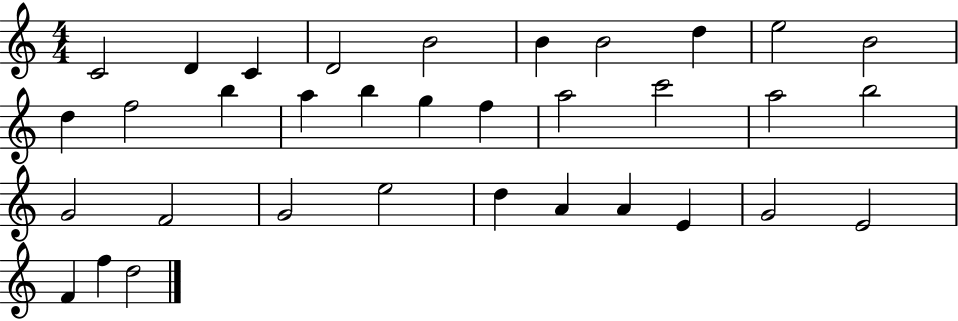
{
  \clef treble
  \numericTimeSignature
  \time 4/4
  \key c \major
  c'2 d'4 c'4 | d'2 b'2 | b'4 b'2 d''4 | e''2 b'2 | \break d''4 f''2 b''4 | a''4 b''4 g''4 f''4 | a''2 c'''2 | a''2 b''2 | \break g'2 f'2 | g'2 e''2 | d''4 a'4 a'4 e'4 | g'2 e'2 | \break f'4 f''4 d''2 | \bar "|."
}